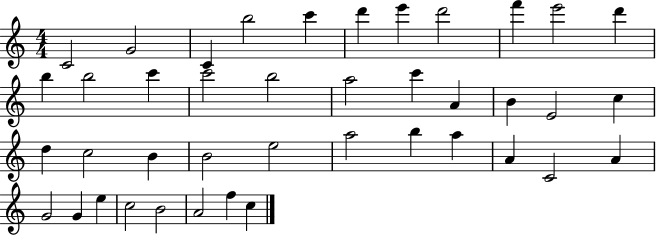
{
  \clef treble
  \numericTimeSignature
  \time 4/4
  \key c \major
  c'2 g'2 | c'4 b''2 c'''4 | d'''4 e'''4 d'''2 | f'''4 e'''2 d'''4 | \break b''4 b''2 c'''4 | c'''2 b''2 | a''2 c'''4 a'4 | b'4 e'2 c''4 | \break d''4 c''2 b'4 | b'2 e''2 | a''2 b''4 a''4 | a'4 c'2 a'4 | \break g'2 g'4 e''4 | c''2 b'2 | a'2 f''4 c''4 | \bar "|."
}